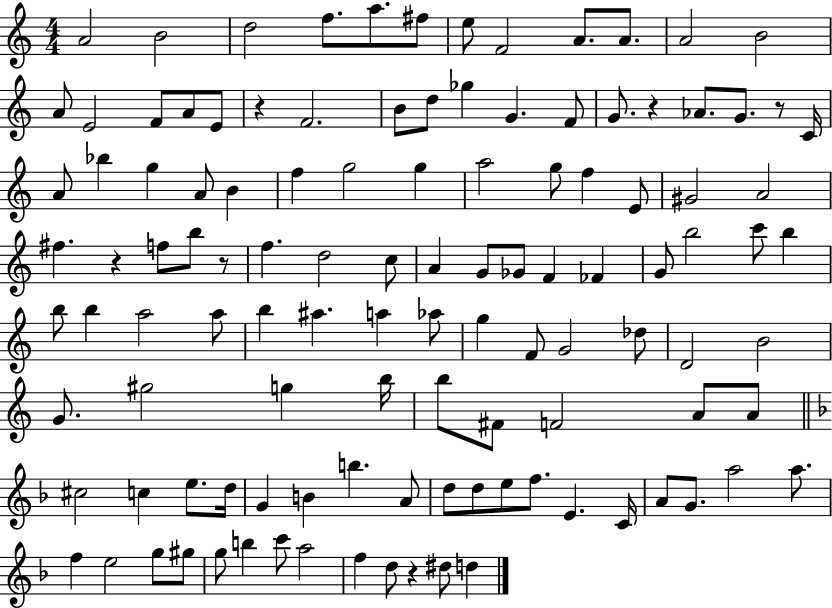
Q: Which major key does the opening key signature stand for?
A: C major